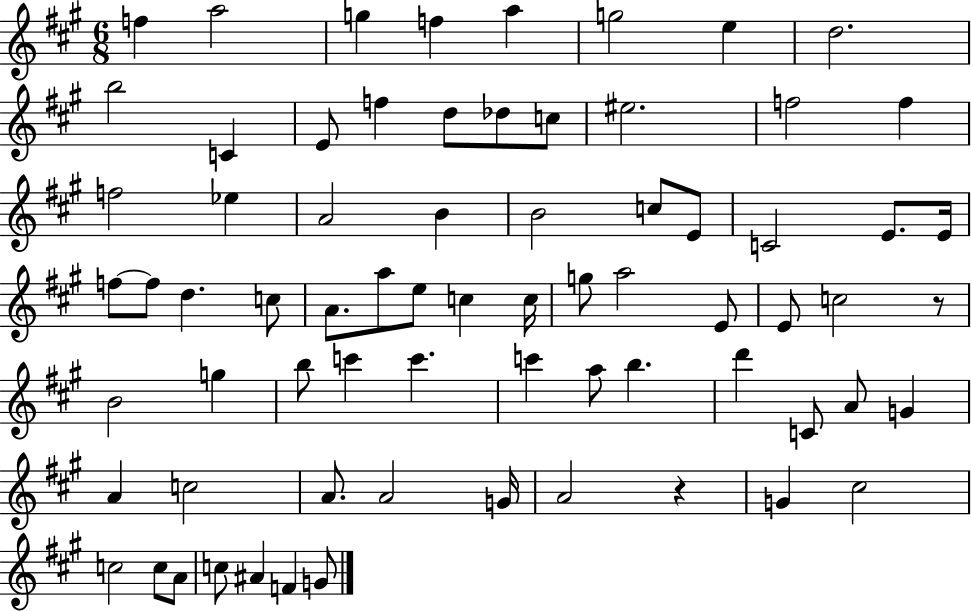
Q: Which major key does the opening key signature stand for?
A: A major